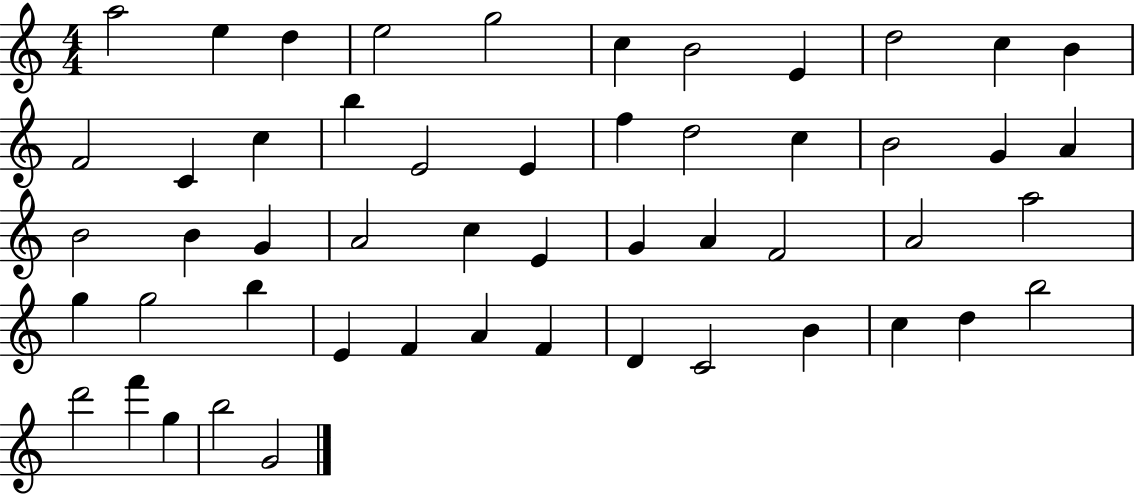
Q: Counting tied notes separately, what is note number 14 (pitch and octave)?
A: C5